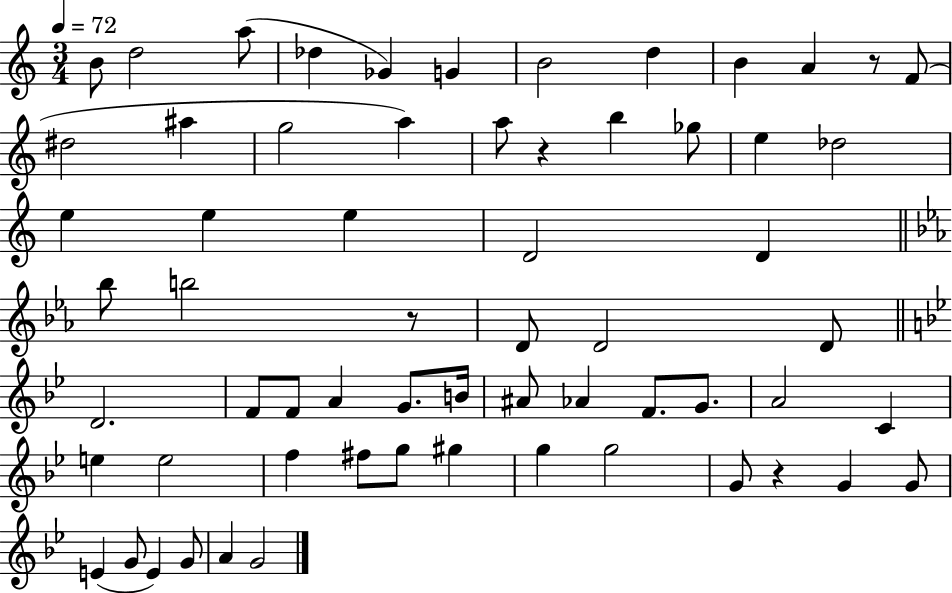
{
  \clef treble
  \numericTimeSignature
  \time 3/4
  \key c \major
  \tempo 4 = 72
  b'8 d''2 a''8( | des''4 ges'4) g'4 | b'2 d''4 | b'4 a'4 r8 f'8( | \break dis''2 ais''4 | g''2 a''4) | a''8 r4 b''4 ges''8 | e''4 des''2 | \break e''4 e''4 e''4 | d'2 d'4 | \bar "||" \break \key c \minor bes''8 b''2 r8 | d'8 d'2 d'8 | \bar "||" \break \key bes \major d'2. | f'8 f'8 a'4 g'8. b'16 | ais'8 aes'4 f'8. g'8. | a'2 c'4 | \break e''4 e''2 | f''4 fis''8 g''8 gis''4 | g''4 g''2 | g'8 r4 g'4 g'8 | \break e'4( g'8 e'4) g'8 | a'4 g'2 | \bar "|."
}